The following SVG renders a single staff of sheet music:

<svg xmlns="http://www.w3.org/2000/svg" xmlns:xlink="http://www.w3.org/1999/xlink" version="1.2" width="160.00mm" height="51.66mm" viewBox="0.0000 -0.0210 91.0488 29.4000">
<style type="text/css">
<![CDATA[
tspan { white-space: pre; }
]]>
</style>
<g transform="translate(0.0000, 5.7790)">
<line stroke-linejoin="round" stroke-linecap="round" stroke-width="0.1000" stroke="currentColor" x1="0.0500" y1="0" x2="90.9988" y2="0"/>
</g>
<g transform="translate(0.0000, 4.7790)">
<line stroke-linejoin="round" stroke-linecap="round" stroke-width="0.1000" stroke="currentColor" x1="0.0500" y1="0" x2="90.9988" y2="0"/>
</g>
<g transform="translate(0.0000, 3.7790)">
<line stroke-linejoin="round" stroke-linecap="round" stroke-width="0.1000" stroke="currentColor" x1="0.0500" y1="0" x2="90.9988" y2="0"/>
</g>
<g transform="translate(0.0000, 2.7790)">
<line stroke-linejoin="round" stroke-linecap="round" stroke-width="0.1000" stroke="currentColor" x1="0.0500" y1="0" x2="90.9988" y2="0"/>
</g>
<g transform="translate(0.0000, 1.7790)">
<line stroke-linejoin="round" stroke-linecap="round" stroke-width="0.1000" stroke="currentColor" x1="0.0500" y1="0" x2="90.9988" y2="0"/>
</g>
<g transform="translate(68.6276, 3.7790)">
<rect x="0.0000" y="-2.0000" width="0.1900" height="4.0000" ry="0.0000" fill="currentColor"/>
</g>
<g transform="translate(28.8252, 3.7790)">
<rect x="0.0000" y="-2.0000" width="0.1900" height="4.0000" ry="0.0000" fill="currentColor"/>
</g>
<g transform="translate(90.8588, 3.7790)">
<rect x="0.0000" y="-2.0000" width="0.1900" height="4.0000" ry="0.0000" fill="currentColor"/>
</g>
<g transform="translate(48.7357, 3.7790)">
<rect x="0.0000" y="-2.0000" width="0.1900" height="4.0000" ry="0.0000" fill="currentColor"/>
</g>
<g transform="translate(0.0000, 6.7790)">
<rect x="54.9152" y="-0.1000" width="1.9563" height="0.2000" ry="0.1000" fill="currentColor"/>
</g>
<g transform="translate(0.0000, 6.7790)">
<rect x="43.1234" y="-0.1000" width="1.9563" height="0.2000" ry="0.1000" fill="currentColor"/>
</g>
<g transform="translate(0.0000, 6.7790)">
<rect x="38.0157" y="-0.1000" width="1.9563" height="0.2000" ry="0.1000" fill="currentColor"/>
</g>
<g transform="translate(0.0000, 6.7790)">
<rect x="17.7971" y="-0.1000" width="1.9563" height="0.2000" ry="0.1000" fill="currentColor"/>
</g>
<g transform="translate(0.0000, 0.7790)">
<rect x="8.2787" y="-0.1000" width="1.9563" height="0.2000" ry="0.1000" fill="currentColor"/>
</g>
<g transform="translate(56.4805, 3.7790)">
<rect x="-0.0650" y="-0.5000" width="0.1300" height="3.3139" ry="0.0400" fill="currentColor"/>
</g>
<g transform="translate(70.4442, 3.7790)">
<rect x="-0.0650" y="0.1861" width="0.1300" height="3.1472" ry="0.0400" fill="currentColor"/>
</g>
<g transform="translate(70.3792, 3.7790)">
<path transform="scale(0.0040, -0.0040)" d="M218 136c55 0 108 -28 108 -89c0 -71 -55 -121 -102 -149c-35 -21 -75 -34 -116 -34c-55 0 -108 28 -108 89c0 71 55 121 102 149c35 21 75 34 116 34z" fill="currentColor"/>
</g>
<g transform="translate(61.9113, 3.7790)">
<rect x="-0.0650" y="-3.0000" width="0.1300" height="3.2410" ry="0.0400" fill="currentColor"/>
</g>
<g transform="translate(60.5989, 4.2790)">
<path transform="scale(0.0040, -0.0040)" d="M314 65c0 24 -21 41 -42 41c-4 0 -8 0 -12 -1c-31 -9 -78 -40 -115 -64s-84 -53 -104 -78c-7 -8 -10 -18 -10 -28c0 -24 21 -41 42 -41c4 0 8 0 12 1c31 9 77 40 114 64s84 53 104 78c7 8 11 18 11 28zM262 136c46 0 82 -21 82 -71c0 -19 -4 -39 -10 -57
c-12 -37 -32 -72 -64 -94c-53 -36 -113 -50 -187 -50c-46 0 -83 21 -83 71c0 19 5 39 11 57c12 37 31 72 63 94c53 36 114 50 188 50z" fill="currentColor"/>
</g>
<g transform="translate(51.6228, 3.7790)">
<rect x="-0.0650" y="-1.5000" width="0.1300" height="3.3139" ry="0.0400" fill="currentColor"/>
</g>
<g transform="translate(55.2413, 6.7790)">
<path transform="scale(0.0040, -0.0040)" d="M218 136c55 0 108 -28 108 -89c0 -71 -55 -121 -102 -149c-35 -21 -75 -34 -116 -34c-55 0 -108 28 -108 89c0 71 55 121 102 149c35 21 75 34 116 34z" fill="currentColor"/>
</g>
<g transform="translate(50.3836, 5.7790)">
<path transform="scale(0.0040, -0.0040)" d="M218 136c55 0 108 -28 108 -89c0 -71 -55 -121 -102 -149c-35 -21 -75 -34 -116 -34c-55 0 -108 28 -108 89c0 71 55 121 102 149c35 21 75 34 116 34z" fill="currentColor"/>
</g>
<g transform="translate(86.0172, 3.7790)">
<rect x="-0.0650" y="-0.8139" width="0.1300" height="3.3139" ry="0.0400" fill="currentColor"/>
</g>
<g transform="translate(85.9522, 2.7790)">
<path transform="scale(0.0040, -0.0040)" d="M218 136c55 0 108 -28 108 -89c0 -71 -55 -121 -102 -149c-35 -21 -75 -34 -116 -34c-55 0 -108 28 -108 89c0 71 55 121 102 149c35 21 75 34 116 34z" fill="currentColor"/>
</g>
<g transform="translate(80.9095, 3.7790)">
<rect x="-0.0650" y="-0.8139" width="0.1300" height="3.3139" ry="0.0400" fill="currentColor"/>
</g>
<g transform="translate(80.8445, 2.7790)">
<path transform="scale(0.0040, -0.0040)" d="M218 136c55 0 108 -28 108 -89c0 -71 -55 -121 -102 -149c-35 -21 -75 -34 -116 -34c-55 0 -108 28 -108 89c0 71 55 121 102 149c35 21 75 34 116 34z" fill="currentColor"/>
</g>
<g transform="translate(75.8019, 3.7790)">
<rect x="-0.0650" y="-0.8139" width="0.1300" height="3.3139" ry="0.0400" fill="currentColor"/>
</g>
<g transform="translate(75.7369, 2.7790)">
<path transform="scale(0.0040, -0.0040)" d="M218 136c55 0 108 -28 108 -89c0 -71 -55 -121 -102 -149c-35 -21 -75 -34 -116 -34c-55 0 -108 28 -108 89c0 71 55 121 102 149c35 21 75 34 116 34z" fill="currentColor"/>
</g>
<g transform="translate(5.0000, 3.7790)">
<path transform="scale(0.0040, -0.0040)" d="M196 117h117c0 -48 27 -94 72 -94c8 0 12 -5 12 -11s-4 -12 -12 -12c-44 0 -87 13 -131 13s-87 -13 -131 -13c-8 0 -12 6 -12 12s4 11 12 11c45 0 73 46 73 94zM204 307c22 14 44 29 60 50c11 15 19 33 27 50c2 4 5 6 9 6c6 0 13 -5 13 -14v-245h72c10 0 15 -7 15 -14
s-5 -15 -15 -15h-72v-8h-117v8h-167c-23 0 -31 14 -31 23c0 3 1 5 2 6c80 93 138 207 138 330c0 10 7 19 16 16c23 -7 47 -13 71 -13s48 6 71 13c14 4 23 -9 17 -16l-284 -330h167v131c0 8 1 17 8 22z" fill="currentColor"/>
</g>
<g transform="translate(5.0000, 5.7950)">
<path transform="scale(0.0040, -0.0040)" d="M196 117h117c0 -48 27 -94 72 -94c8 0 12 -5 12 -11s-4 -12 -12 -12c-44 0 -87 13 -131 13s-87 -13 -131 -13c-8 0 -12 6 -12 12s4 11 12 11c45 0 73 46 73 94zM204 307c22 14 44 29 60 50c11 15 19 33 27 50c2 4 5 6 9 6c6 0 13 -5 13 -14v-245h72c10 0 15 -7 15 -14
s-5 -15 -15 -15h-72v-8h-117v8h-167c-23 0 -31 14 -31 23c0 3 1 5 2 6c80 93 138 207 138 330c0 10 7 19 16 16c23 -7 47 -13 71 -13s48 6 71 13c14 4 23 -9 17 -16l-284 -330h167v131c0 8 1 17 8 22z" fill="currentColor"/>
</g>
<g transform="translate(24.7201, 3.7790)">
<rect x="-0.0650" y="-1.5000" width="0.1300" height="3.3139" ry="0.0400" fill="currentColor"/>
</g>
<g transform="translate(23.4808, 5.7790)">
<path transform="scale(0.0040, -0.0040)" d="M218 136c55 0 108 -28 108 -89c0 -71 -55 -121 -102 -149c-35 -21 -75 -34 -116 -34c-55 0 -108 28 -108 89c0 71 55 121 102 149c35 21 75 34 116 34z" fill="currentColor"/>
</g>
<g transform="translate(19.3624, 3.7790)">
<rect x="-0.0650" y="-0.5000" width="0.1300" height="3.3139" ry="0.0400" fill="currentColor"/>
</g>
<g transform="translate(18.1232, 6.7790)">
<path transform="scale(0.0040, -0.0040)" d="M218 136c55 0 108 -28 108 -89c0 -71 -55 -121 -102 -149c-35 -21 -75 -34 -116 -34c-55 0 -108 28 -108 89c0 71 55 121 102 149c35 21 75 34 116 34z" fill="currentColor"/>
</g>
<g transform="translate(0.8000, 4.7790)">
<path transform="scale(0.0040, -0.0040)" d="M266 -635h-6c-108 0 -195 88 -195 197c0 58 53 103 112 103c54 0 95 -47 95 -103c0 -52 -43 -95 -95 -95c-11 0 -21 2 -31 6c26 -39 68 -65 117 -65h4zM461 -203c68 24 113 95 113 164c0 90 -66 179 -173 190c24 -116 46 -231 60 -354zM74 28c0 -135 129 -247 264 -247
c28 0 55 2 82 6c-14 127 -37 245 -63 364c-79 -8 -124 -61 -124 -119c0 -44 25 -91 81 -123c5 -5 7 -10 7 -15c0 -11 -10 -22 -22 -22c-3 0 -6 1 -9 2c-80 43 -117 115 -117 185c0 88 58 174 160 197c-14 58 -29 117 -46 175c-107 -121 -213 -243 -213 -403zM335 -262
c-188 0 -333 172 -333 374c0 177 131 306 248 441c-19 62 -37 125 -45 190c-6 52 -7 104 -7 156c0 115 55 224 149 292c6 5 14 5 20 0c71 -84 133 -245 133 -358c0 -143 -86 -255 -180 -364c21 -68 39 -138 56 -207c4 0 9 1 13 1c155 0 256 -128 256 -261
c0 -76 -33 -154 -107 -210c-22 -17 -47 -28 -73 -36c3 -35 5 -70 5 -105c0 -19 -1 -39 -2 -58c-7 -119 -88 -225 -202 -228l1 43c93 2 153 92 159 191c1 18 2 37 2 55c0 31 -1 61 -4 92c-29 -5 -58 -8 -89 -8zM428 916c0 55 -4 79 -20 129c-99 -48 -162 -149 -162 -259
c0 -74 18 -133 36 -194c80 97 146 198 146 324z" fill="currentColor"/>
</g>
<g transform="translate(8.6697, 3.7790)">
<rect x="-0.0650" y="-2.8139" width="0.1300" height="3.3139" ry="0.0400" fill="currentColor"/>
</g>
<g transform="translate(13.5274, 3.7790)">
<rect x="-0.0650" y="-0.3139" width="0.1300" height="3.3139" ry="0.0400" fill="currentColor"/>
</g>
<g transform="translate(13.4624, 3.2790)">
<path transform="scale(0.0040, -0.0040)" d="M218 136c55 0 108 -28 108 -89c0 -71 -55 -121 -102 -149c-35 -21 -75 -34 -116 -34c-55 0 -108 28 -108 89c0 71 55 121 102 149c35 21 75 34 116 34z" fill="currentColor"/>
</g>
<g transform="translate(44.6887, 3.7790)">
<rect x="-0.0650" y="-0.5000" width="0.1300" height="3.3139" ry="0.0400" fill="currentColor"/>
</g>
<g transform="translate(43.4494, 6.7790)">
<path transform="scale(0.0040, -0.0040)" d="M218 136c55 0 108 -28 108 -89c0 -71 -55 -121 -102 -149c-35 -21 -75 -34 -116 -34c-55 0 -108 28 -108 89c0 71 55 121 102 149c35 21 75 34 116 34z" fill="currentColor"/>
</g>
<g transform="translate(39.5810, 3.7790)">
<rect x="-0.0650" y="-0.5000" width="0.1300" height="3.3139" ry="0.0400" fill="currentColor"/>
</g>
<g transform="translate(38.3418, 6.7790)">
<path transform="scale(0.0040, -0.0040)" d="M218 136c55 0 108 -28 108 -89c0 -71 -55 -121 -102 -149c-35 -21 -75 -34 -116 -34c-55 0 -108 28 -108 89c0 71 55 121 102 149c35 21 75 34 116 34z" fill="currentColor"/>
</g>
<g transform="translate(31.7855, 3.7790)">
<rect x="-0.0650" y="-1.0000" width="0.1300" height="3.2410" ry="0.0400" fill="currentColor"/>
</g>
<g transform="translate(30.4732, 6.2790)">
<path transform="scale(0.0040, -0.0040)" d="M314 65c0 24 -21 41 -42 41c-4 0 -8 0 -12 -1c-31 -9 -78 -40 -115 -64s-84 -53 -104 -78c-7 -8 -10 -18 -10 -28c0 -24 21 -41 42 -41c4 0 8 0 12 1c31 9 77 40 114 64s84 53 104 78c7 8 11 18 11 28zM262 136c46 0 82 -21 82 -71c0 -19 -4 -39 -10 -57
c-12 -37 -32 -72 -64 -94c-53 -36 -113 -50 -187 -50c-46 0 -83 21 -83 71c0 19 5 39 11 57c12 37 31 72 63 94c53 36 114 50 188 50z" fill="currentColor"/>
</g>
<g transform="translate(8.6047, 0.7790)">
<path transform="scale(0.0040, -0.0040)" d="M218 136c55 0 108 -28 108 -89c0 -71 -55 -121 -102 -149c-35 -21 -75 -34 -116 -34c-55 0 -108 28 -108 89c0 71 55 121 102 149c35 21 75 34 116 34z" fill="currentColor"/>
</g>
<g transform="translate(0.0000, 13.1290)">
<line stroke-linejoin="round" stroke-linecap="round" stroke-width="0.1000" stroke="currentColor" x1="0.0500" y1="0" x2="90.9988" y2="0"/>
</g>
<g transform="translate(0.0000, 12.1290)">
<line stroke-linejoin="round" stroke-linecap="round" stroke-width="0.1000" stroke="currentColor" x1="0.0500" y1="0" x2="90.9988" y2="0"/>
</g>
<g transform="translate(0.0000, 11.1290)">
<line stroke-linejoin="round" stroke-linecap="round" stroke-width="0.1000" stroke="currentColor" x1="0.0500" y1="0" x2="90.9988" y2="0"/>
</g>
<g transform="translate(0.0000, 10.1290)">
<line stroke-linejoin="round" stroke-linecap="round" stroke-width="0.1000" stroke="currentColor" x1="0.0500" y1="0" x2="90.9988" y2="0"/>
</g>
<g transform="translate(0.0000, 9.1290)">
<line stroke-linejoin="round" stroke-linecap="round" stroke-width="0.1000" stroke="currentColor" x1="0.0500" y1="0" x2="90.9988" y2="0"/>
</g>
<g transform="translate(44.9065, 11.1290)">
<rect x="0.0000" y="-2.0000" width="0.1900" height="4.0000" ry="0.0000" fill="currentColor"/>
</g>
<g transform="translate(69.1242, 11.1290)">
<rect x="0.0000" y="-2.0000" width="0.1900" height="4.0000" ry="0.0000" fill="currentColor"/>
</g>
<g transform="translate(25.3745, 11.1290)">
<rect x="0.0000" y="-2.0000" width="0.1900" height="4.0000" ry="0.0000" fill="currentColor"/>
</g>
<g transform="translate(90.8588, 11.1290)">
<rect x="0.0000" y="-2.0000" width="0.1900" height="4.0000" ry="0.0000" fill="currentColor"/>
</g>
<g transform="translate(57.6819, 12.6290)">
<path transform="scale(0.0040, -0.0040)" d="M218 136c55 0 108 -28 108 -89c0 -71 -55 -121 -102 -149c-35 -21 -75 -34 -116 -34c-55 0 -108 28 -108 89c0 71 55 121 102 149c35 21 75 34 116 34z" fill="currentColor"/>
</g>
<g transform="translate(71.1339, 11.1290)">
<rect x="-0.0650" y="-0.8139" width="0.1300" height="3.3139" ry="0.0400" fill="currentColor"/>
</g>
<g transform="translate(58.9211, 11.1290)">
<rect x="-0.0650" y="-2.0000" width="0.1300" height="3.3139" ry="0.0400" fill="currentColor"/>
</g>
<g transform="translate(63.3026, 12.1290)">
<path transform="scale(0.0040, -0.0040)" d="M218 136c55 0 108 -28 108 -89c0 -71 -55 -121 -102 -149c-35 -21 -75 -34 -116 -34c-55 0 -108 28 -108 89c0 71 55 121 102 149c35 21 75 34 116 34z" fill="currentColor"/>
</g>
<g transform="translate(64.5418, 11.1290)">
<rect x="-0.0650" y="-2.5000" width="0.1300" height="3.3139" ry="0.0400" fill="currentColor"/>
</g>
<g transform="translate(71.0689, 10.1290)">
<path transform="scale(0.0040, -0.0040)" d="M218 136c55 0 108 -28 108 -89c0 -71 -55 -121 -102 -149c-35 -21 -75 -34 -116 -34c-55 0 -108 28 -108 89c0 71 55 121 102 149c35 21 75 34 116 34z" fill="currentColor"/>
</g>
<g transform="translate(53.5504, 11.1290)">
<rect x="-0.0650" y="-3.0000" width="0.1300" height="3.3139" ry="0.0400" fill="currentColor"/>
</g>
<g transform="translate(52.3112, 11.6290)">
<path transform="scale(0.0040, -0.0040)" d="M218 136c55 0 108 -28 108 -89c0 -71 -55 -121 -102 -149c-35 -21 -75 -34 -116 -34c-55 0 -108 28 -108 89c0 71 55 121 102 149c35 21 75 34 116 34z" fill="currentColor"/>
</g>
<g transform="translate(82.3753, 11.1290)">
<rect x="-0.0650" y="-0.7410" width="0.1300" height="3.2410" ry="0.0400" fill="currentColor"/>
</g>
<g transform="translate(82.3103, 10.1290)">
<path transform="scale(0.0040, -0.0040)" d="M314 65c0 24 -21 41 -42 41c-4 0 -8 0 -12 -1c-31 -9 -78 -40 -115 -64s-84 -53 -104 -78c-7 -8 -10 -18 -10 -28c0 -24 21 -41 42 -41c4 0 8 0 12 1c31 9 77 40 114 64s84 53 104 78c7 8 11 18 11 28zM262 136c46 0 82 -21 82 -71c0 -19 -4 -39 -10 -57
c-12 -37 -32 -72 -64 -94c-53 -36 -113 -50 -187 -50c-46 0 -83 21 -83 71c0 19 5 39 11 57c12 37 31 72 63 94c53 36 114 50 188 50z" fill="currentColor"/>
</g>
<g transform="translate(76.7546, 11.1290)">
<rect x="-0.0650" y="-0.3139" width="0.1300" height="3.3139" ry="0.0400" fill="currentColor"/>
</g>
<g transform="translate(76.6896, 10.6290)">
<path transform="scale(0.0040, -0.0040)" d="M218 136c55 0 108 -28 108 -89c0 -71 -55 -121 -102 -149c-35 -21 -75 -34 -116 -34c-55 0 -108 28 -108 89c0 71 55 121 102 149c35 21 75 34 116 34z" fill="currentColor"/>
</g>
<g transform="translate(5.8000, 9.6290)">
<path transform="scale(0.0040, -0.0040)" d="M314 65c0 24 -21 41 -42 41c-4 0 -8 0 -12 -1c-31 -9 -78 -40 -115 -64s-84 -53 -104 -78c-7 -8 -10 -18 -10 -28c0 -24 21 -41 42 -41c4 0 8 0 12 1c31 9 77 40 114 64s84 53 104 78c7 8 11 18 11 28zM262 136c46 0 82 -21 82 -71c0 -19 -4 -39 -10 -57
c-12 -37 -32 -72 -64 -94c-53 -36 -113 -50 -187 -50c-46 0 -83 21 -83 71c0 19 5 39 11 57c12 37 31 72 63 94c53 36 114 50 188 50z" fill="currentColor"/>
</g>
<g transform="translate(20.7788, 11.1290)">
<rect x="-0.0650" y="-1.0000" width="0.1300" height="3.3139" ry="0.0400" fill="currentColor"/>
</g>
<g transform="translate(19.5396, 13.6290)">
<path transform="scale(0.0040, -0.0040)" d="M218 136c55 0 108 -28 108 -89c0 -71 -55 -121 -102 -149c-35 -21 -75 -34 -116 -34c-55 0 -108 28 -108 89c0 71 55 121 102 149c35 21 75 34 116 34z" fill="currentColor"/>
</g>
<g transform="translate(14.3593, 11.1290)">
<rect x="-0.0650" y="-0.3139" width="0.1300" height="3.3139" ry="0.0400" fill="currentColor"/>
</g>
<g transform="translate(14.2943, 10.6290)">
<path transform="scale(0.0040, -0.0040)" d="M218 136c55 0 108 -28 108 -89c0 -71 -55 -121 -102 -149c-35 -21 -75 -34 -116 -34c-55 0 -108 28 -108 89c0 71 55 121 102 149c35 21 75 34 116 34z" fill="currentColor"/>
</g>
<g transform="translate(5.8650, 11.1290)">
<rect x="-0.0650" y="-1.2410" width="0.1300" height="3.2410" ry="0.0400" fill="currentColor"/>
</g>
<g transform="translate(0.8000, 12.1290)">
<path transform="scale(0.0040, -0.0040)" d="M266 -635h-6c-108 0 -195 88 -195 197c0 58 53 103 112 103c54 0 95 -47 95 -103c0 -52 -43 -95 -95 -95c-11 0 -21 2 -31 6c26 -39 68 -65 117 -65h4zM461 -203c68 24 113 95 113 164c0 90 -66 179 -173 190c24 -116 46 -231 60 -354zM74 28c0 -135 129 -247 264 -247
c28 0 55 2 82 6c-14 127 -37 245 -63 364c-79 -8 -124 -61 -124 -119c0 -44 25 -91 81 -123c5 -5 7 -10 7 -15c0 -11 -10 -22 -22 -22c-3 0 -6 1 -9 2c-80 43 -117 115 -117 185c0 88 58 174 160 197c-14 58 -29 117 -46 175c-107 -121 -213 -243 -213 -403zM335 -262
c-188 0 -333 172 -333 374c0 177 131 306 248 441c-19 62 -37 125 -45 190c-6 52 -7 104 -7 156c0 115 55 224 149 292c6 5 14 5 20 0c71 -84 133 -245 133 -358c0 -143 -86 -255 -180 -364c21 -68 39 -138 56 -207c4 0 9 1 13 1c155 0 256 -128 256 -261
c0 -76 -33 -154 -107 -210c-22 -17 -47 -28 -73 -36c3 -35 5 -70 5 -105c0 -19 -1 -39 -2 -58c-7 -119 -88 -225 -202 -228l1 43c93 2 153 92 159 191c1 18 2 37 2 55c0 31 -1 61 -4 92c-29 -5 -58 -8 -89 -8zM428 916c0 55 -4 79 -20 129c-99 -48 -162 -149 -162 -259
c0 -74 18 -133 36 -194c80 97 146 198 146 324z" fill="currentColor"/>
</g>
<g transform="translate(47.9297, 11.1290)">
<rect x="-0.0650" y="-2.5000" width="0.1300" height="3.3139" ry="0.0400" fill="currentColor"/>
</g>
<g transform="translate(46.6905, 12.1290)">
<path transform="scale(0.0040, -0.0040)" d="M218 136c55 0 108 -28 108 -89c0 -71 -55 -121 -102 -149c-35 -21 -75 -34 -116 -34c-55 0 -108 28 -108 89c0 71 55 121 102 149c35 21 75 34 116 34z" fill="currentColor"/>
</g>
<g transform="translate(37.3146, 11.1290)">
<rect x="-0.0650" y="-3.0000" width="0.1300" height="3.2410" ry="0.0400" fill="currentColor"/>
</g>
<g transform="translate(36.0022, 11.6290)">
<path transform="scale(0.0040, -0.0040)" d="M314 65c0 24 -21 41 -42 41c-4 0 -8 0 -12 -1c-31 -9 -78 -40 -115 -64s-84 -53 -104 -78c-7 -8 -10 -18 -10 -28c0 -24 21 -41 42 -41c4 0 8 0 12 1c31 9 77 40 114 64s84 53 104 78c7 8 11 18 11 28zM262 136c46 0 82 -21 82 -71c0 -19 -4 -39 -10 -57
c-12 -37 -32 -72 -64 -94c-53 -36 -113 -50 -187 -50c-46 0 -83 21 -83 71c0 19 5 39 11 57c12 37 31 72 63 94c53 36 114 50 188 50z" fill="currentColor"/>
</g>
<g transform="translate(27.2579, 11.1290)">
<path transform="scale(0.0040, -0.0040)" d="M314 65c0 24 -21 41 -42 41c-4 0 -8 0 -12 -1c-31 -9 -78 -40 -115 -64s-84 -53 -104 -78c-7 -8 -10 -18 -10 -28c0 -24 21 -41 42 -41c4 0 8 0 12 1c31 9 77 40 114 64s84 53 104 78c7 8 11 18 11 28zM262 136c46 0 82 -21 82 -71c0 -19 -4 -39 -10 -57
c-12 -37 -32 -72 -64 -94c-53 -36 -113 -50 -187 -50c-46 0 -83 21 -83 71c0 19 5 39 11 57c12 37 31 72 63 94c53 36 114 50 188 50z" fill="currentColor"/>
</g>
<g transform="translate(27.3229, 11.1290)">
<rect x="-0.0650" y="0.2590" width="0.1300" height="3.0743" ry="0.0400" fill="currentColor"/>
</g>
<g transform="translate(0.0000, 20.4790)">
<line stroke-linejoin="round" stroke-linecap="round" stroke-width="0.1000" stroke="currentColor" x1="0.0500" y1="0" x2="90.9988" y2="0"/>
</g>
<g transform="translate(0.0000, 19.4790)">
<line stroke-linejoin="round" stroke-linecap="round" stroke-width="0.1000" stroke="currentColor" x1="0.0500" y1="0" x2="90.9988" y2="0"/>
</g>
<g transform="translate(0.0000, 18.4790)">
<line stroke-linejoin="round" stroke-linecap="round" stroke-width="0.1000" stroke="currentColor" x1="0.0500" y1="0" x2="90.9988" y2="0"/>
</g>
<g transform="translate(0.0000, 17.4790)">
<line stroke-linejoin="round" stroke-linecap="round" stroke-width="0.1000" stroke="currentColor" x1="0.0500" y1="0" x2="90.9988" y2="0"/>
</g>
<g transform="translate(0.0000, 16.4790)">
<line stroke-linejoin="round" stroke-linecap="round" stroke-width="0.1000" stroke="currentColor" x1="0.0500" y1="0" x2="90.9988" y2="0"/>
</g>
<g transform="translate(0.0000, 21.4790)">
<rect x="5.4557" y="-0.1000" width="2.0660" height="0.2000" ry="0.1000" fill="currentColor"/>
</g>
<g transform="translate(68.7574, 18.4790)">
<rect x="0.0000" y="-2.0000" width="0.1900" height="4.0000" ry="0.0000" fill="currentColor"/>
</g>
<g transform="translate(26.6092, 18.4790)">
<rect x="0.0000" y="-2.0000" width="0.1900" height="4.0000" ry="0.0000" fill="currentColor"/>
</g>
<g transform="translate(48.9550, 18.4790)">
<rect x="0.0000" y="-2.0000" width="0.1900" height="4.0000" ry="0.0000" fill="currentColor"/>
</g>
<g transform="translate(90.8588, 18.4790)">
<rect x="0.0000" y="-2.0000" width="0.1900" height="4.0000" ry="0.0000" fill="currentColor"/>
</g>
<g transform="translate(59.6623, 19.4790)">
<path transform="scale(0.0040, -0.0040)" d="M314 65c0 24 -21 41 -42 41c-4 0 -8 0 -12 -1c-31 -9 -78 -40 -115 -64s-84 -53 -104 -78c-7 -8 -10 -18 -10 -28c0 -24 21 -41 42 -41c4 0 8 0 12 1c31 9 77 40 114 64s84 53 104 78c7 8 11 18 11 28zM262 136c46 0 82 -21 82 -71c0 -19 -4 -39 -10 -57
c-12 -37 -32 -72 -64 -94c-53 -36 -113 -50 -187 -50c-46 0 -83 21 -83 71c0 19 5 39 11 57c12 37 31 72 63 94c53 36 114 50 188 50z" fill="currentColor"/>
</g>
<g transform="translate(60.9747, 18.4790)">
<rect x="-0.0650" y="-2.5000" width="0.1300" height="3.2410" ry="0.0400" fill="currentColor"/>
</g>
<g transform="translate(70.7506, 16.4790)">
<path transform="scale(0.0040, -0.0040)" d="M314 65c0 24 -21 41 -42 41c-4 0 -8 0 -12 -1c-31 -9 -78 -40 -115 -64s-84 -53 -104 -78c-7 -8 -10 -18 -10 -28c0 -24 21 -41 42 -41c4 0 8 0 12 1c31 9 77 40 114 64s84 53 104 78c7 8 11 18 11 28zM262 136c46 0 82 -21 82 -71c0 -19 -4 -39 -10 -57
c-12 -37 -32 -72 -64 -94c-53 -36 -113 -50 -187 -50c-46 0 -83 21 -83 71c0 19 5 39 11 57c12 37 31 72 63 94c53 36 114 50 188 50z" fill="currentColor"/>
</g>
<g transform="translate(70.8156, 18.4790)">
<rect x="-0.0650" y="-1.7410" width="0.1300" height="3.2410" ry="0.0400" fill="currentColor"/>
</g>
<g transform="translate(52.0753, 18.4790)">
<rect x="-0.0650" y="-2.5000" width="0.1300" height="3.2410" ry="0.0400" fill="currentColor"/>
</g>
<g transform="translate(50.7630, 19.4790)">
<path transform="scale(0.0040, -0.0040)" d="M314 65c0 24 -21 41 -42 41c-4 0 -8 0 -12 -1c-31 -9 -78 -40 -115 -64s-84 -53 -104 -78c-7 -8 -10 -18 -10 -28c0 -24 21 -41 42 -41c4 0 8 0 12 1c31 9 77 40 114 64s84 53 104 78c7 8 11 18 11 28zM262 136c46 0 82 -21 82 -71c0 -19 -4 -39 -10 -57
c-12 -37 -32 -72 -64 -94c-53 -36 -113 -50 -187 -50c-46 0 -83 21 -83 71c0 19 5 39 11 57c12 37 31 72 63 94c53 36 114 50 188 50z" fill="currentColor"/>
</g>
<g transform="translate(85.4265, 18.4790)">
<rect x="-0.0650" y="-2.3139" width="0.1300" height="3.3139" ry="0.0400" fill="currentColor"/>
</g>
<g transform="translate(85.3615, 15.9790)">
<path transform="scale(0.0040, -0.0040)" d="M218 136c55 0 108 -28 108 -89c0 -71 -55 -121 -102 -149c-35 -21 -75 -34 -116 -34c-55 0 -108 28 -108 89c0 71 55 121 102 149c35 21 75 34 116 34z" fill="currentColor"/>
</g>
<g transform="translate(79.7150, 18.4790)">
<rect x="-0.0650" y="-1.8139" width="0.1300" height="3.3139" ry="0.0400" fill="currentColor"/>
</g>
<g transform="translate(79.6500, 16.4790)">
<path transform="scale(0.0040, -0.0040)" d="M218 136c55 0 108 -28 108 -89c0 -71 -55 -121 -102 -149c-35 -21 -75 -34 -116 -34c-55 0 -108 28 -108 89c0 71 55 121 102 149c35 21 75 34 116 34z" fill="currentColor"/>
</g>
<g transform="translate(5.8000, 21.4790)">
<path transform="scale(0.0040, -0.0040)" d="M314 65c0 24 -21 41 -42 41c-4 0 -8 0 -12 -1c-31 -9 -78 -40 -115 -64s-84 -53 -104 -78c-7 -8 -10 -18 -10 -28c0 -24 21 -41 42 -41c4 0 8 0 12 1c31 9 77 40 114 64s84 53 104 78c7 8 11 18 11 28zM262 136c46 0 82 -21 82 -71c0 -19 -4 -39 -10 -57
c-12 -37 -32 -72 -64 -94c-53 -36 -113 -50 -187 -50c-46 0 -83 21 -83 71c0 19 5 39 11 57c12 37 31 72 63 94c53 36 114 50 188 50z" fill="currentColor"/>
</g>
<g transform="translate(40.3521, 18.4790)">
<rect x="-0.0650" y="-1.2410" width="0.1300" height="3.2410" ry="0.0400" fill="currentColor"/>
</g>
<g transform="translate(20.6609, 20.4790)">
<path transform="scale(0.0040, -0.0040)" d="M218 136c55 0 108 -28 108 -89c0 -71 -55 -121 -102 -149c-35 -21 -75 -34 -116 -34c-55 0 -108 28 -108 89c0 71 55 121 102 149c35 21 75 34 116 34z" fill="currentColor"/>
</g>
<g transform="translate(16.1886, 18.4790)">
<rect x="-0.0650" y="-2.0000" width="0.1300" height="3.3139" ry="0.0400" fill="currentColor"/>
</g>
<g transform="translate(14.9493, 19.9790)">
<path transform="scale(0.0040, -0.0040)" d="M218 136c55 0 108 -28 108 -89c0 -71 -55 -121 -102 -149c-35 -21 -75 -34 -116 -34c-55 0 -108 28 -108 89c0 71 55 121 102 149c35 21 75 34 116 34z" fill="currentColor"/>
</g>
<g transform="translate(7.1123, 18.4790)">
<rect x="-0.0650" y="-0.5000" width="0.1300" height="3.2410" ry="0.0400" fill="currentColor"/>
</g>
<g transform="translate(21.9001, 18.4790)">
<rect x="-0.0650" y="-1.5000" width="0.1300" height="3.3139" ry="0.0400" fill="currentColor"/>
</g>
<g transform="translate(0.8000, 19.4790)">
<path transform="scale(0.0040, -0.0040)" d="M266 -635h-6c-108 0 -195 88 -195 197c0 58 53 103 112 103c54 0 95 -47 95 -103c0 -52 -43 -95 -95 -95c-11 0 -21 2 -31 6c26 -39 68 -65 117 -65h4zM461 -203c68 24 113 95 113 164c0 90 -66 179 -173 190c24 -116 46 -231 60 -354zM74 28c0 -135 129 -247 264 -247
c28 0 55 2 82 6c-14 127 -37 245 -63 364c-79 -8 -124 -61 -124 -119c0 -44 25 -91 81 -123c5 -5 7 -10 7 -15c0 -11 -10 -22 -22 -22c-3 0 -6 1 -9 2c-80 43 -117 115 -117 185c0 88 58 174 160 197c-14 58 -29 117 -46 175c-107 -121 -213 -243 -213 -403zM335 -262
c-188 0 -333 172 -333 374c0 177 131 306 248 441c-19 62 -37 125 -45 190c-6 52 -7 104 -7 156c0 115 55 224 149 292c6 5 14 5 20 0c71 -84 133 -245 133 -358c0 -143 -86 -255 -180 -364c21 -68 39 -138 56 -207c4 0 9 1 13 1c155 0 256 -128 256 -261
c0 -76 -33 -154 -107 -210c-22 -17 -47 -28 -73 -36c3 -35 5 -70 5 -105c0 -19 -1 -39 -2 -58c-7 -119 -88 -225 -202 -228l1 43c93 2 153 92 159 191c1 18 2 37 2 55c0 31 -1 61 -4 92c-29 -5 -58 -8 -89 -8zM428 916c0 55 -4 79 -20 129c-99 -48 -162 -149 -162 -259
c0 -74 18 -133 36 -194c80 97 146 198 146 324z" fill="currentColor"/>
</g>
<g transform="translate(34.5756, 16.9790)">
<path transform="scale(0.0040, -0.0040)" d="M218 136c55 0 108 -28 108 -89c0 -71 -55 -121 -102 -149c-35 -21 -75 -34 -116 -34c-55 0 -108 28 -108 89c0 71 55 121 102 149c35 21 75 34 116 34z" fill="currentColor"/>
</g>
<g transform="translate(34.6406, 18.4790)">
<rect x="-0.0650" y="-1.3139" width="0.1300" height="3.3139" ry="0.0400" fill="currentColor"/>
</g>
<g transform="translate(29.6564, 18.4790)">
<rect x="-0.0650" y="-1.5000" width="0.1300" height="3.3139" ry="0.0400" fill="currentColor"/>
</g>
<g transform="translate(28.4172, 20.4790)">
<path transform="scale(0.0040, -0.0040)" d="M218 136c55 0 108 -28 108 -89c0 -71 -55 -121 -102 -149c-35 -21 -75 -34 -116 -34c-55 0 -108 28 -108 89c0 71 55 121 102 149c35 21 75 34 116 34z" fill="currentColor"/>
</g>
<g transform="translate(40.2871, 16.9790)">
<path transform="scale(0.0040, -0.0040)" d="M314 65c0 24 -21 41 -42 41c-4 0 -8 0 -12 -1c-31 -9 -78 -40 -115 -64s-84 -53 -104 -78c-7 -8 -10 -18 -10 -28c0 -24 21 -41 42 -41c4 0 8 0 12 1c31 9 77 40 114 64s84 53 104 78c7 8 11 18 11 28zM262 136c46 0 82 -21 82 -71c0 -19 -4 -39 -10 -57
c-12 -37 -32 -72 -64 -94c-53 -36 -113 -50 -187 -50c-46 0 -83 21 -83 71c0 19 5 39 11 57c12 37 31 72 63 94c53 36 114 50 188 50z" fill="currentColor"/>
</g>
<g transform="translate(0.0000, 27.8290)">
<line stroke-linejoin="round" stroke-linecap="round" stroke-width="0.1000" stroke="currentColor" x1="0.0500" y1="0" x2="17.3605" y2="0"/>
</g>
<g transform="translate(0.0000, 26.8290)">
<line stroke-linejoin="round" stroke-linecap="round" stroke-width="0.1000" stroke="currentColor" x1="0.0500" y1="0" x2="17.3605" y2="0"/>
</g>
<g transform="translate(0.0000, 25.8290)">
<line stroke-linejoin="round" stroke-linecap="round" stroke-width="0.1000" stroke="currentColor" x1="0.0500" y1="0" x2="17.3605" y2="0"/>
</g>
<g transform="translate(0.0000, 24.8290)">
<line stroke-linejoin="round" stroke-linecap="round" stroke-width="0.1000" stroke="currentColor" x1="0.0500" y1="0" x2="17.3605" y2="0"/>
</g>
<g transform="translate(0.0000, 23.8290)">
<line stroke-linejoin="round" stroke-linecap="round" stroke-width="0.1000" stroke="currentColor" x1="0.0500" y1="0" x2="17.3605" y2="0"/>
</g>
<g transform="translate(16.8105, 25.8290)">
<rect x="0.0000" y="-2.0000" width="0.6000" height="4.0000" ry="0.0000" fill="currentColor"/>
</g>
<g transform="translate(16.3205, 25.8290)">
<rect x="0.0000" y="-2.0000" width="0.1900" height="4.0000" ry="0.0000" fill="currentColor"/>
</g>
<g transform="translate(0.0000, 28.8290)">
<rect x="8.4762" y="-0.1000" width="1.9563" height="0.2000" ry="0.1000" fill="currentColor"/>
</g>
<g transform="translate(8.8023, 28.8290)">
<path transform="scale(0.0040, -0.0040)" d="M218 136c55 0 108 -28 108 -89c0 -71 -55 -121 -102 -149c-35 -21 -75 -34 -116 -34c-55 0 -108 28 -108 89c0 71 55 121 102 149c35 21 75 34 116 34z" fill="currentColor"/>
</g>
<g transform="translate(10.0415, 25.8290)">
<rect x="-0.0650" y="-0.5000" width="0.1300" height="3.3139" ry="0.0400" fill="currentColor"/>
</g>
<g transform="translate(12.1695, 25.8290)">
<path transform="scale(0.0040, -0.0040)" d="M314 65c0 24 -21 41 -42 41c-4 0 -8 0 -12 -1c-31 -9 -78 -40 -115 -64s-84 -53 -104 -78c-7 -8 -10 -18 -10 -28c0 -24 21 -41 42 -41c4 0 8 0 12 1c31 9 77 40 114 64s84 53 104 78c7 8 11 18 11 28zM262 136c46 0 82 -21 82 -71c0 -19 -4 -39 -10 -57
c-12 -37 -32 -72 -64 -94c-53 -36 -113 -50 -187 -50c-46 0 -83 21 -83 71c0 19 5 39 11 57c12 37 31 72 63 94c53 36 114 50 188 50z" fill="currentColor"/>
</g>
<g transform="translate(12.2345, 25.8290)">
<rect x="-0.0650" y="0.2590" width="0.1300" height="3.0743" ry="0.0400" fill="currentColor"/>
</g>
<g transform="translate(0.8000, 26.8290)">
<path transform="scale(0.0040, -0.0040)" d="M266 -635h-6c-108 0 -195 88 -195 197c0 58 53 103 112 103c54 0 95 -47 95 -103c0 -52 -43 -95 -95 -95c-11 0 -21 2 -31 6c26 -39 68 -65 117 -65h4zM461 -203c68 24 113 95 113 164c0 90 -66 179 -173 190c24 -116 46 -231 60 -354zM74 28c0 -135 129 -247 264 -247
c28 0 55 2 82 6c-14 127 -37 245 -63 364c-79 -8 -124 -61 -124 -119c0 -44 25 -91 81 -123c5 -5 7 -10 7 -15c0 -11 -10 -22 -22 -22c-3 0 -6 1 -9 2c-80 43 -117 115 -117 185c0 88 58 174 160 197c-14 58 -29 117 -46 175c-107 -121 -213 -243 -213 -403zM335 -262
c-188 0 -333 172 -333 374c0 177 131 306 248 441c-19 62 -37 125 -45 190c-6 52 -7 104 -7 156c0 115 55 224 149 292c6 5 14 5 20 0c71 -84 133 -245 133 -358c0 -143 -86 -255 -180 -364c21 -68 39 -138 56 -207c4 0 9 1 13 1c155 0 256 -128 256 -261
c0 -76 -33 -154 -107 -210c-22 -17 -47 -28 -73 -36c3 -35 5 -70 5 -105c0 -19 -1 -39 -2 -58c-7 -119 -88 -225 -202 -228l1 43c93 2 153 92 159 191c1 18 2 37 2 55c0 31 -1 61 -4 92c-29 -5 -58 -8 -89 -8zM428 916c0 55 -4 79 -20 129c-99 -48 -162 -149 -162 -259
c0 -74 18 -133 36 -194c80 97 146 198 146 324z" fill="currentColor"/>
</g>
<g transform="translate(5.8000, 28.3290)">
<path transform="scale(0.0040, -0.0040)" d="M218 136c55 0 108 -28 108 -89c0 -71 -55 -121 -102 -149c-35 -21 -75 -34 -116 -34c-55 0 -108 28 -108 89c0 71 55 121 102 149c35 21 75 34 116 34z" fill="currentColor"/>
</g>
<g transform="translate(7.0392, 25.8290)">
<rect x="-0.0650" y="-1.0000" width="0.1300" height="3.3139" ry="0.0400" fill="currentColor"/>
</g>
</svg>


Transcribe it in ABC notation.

X:1
T:
M:4/4
L:1/8
K:C
a2 c2 C2 E2 | D4 C2 C2 | E2 C2 A4 | B2 d2 d2 d2 |
e4 c2 D2 | B4 A4 | G2 A2 F2 G2 | d2 c2 d4 |
C4 F2 E2 | E2 e2 e4 | G4 G4 | f4 f2 g2 |
D2 C2 B4 |]